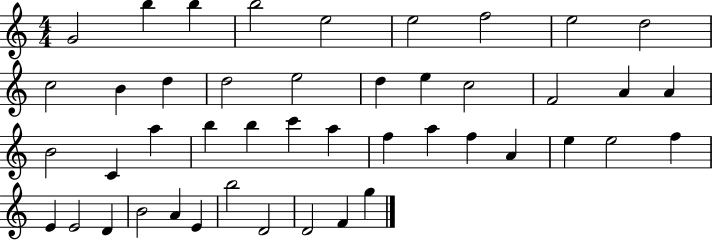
{
  \clef treble
  \numericTimeSignature
  \time 4/4
  \key c \major
  g'2 b''4 b''4 | b''2 e''2 | e''2 f''2 | e''2 d''2 | \break c''2 b'4 d''4 | d''2 e''2 | d''4 e''4 c''2 | f'2 a'4 a'4 | \break b'2 c'4 a''4 | b''4 b''4 c'''4 a''4 | f''4 a''4 f''4 a'4 | e''4 e''2 f''4 | \break e'4 e'2 d'4 | b'2 a'4 e'4 | b''2 d'2 | d'2 f'4 g''4 | \break \bar "|."
}